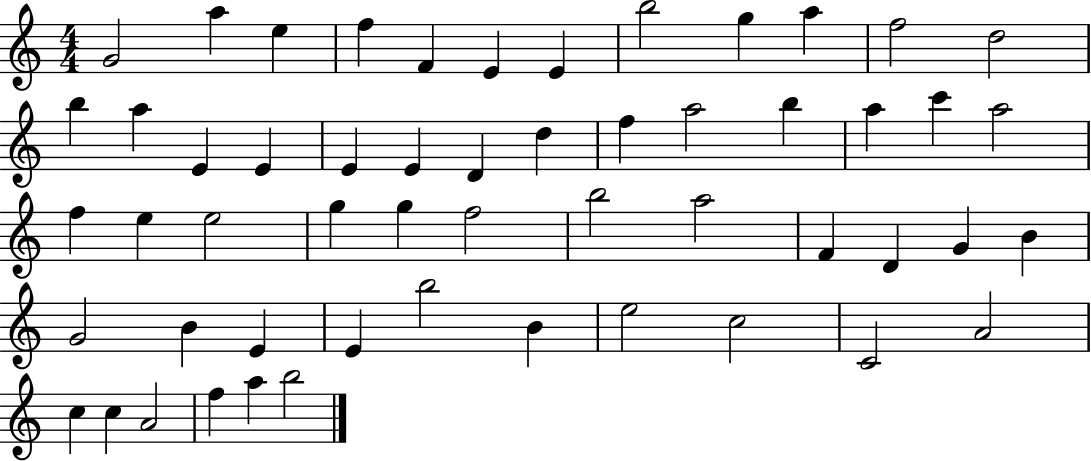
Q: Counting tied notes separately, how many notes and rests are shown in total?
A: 54